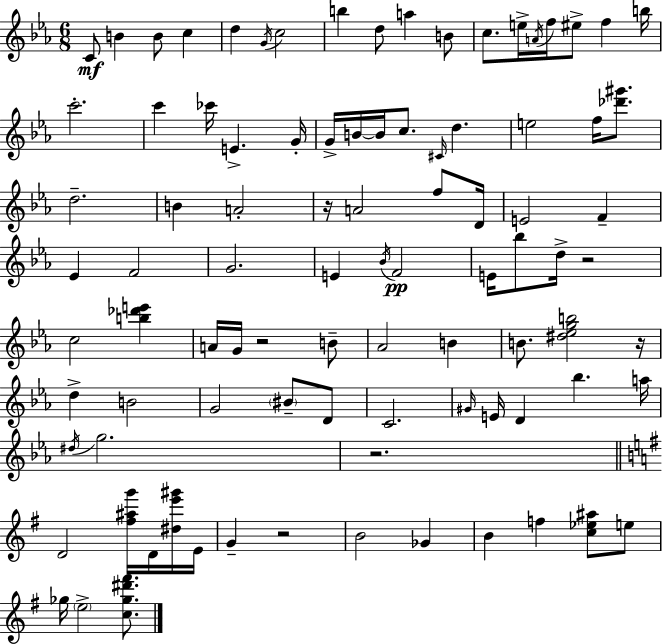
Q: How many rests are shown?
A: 6